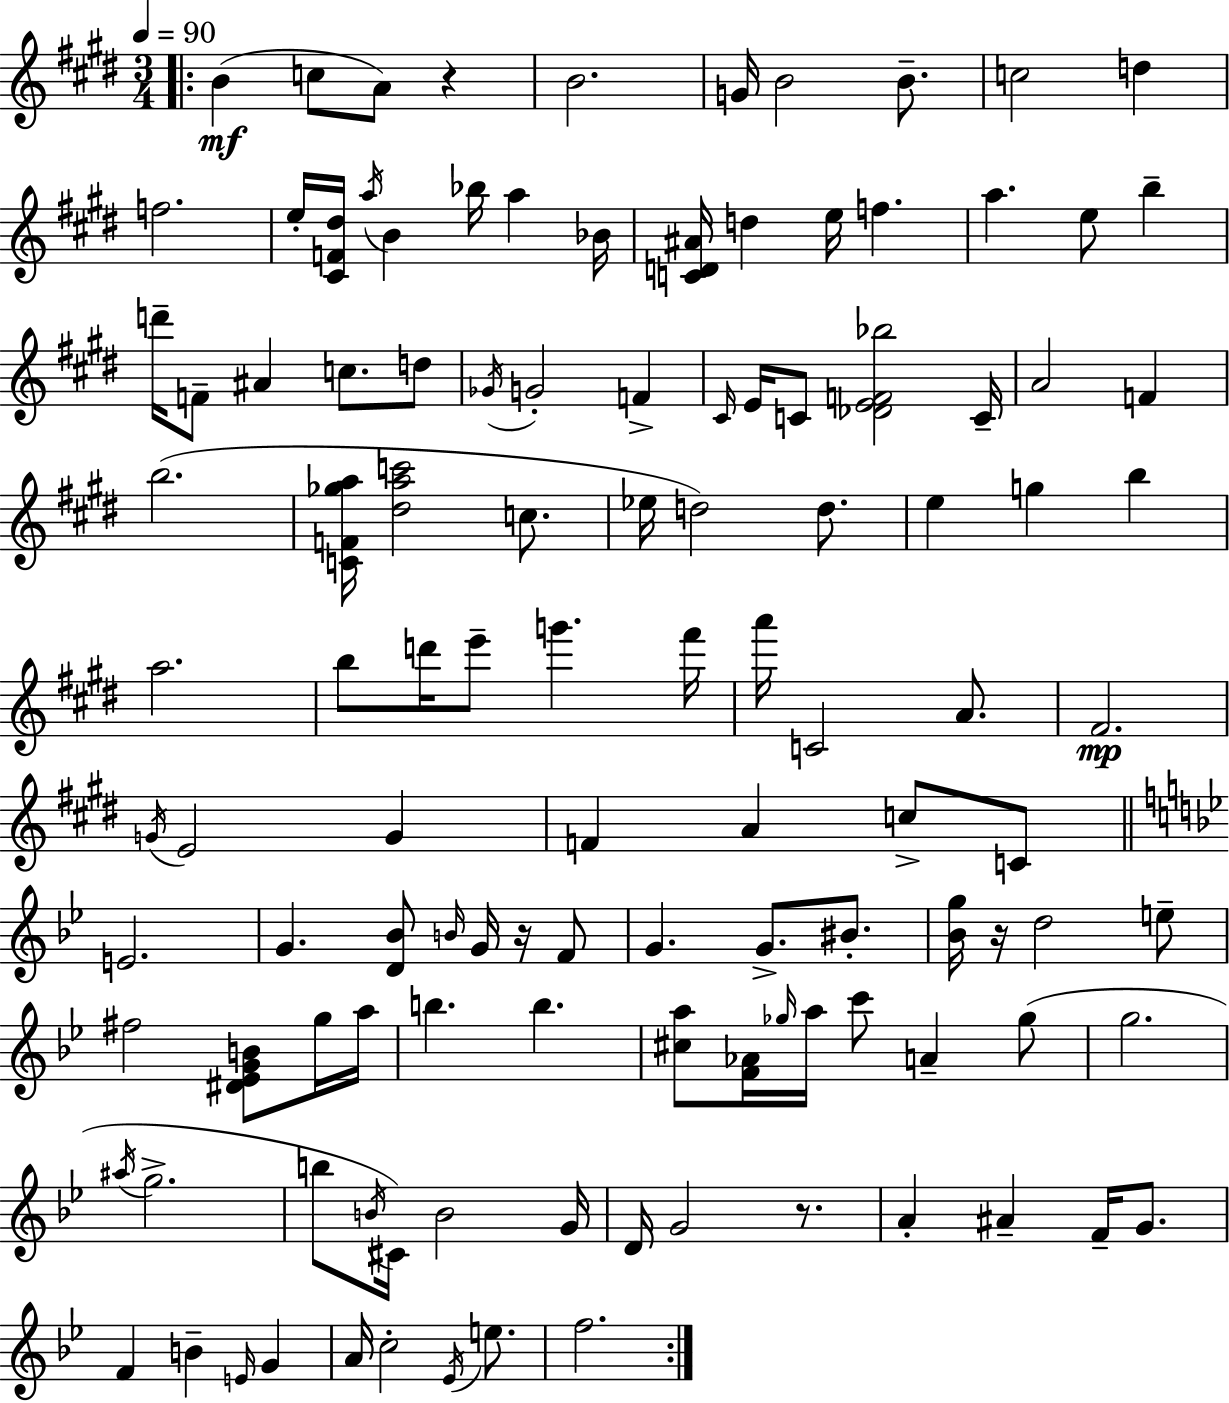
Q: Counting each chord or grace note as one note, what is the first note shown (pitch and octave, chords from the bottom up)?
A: B4